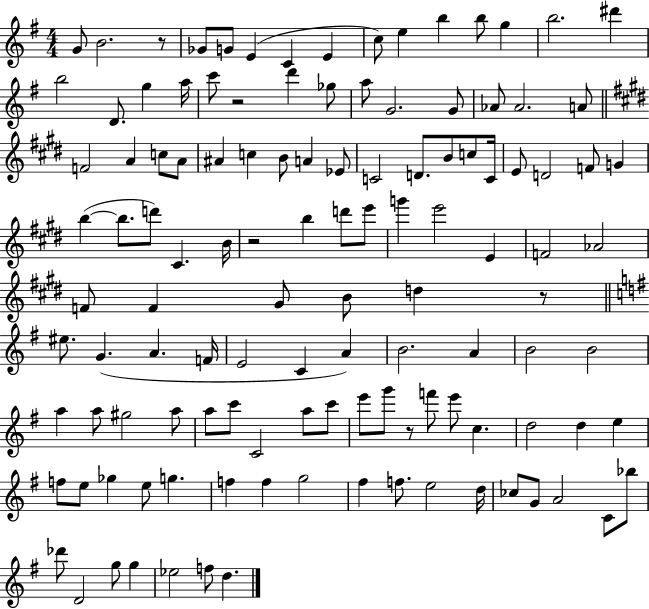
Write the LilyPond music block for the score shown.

{
  \clef treble
  \numericTimeSignature
  \time 4/4
  \key g \major
  g'8 b'2. r8 | ges'8 g'8 e'4( c'4 e'4 | c''8) e''4 b''4 b''8 g''4 | b''2. dis'''4 | \break b''2 d'8. g''4 a''16 | c'''8 r2 d'''4 ges''8 | a''8 g'2. g'8 | aes'8 aes'2. a'8 | \break \bar "||" \break \key e \major f'2 a'4 c''8 a'8 | ais'4 c''4 b'8 a'4 ees'8 | c'2 d'8. b'8 c''8 c'16 | e'8 d'2 f'8 g'4 | \break b''4~( b''8. d'''8) cis'4. b'16 | r2 b''4 d'''8 e'''8 | g'''4 e'''2 e'4 | f'2 aes'2 | \break f'8 f'4 gis'8 b'8 d''4 r8 | \bar "||" \break \key g \major eis''8. g'4.( a'4. f'16 | e'2 c'4 a'4) | b'2. a'4 | b'2 b'2 | \break a''4 a''8 gis''2 a''8 | a''8 c'''8 c'2 a''8 c'''8 | e'''8 g'''8 r8 f'''8 e'''8 c''4. | d''2 d''4 e''4 | \break f''8 e''8 ges''4 e''8 g''4. | f''4 f''4 g''2 | fis''4 f''8. e''2 d''16 | ces''8 g'8 a'2 c'8 bes''8 | \break des'''8 d'2 g''8 g''4 | ees''2 f''8 d''4. | \bar "|."
}